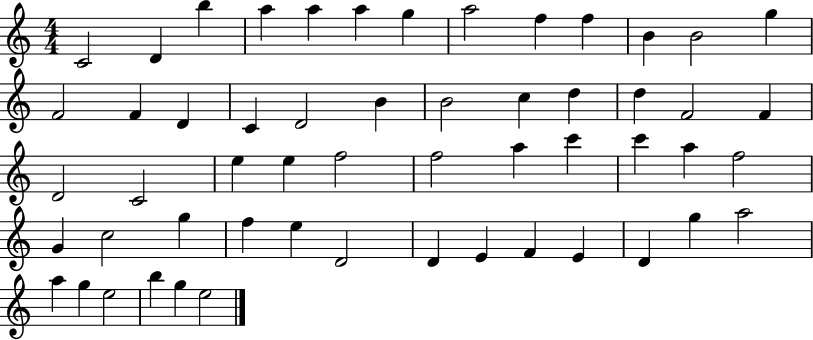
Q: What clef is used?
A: treble